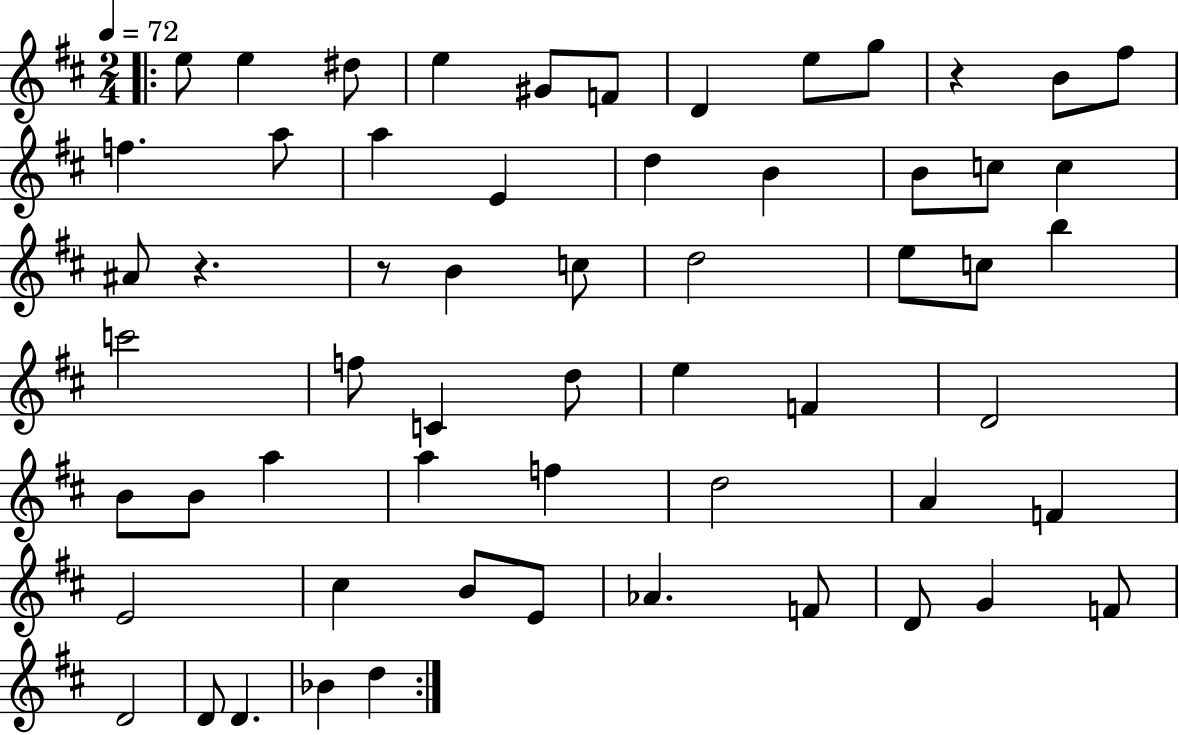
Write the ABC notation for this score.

X:1
T:
M:2/4
L:1/8
Q:1/4=72
K:D
|: e e2 ^d | e2 ^G =F | D2 e g | z2 B f |
=f3 a | a2 E2 | d2 B2 | B =c =c2 |
^A z3 | z B2 =c | d4 | e =c b2 |
=c'4 | =f =C2 d | e2 =F2 | D4 |
B B a2 | a2 =f2 | d4 | A2 =F2 |
E4 | c2 B E | _A3 =F | D G2 =F |
D4 | D D3 | _B2 d2 :|